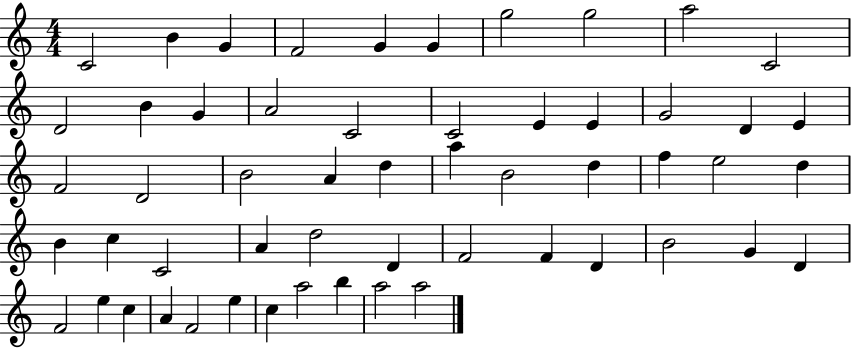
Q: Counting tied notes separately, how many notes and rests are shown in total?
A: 55